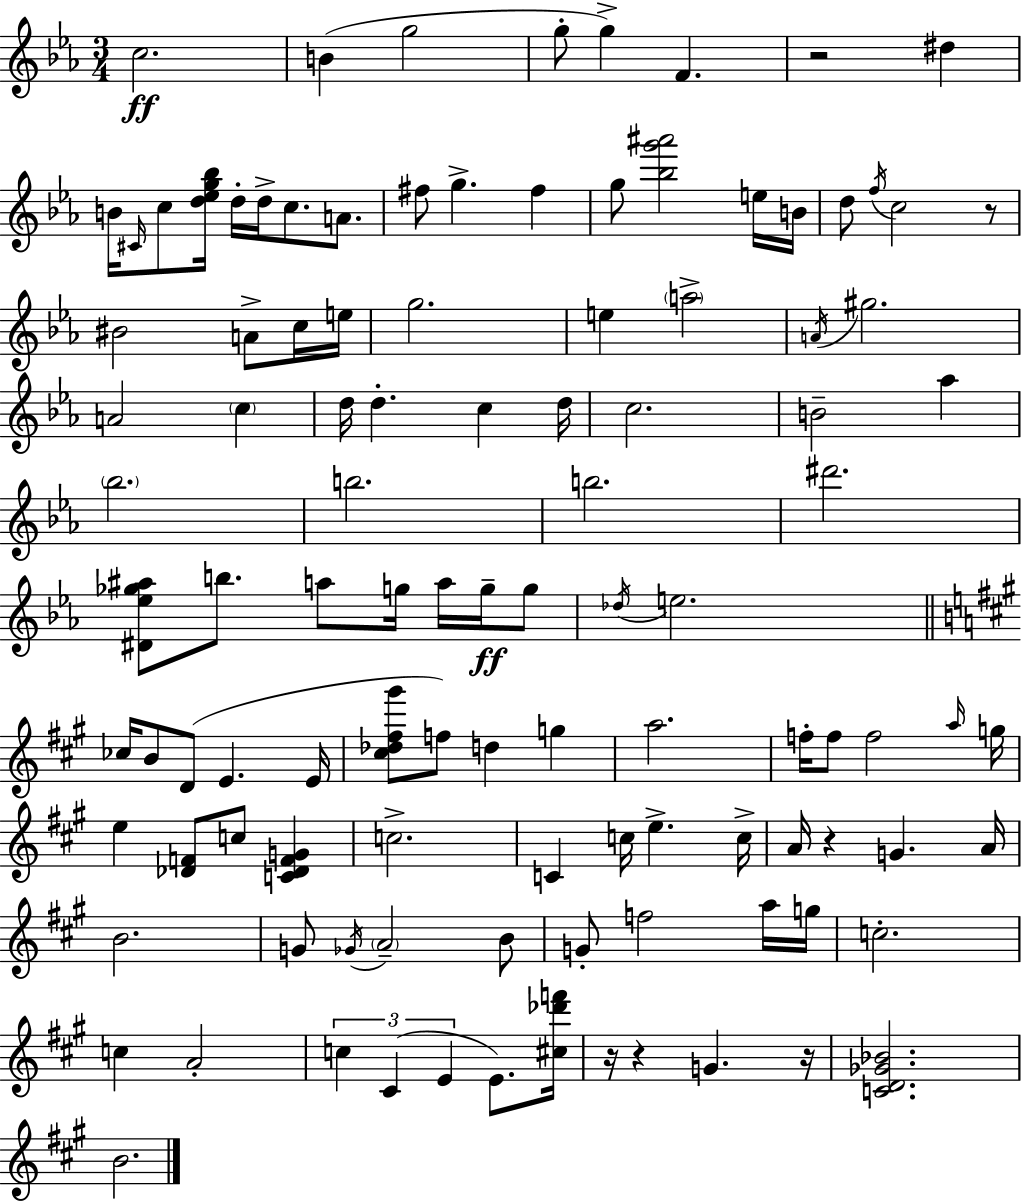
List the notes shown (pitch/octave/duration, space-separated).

C5/h. B4/q G5/h G5/e G5/q F4/q. R/h D#5/q B4/s {C#4/s} C5/e [D5,Eb5,G5,Bb5]/s D5/s D5/s C5/e. A4/e. F#5/e G5/q. F#5/q G5/e [Bb5,G6,A#6]/h E5/s B4/s D5/e {F5/s} C5/h R/e B#4/h A4/e C5/s E5/s G5/h. E5/q A5/h {A4/s} G#5/h. A4/h C5/q D5/s D5/q. C5/q D5/s C5/h. B4/h Ab5/q Bb5/h. B5/h. B5/h. D#6/h. [D#4,Eb5,Gb5,A#5]/e B5/e. A5/e G5/s A5/s G5/s G5/e {Db5/s} E5/h. Cb5/s B4/e D4/e E4/q. E4/s [C#5,Db5,F#5,G#6]/e F5/e D5/q G5/q A5/h. F5/s F5/e F5/h {A5/s} G5/s E5/q [Db4,F4]/e C5/e [C4,Db4,F4,G4]/q C5/h. C4/q C5/s E5/q. C5/s A4/s R/q G4/q. A4/s B4/h. G4/e {Gb4/s} A4/h B4/e G4/e F5/h A5/s G5/s C5/h. C5/q A4/h 3(C5/q C#4/q E4/q) E4/e. [C#5,Db6,F6]/s R/s R/q G4/q. R/s [C4,D4,Gb4,Bb4]/h. B4/h.